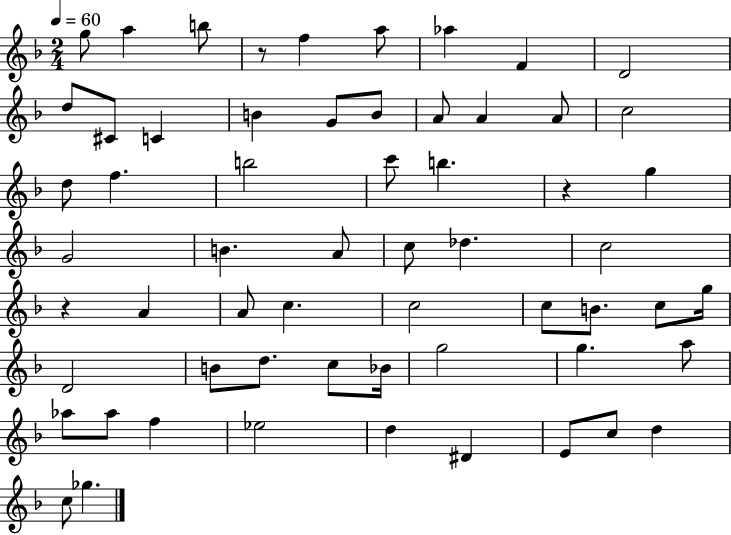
X:1
T:
M:2/4
L:1/8
Q:1/4=60
K:F
g a2 =b | z f2 a | _a2 F2 | D4 |
d ^C =C2 | =B2 G =B | A A2 A | c4 |
d f3 | =b4 | c' =b3 | z2 g2 |
G4 | =B3 A | c _d3 | c4 |
z2 A2 | A c3 | c4 | c =B3/2 c g/2 |
D4 | =B d3/2 c _B/2 | g4 | g3 a |
_a _a f2 | _e4 | d2 ^D2 | E c d2 |
c _g3 |]